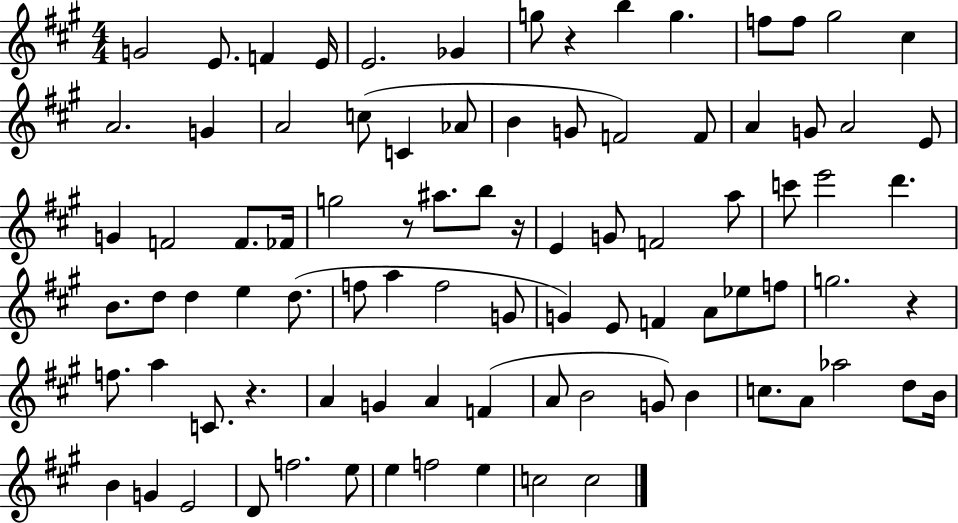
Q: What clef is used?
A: treble